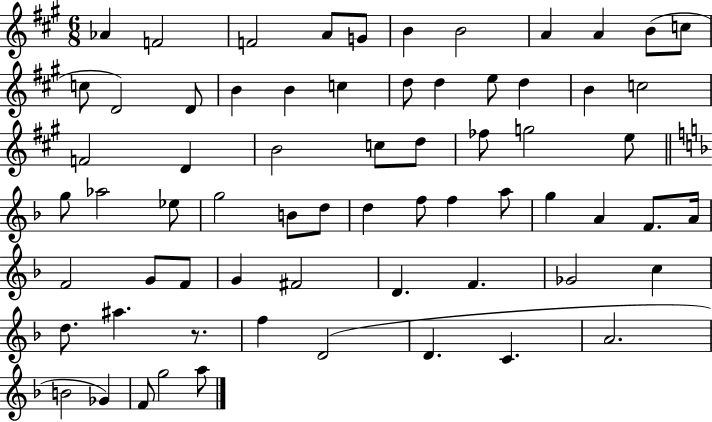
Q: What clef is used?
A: treble